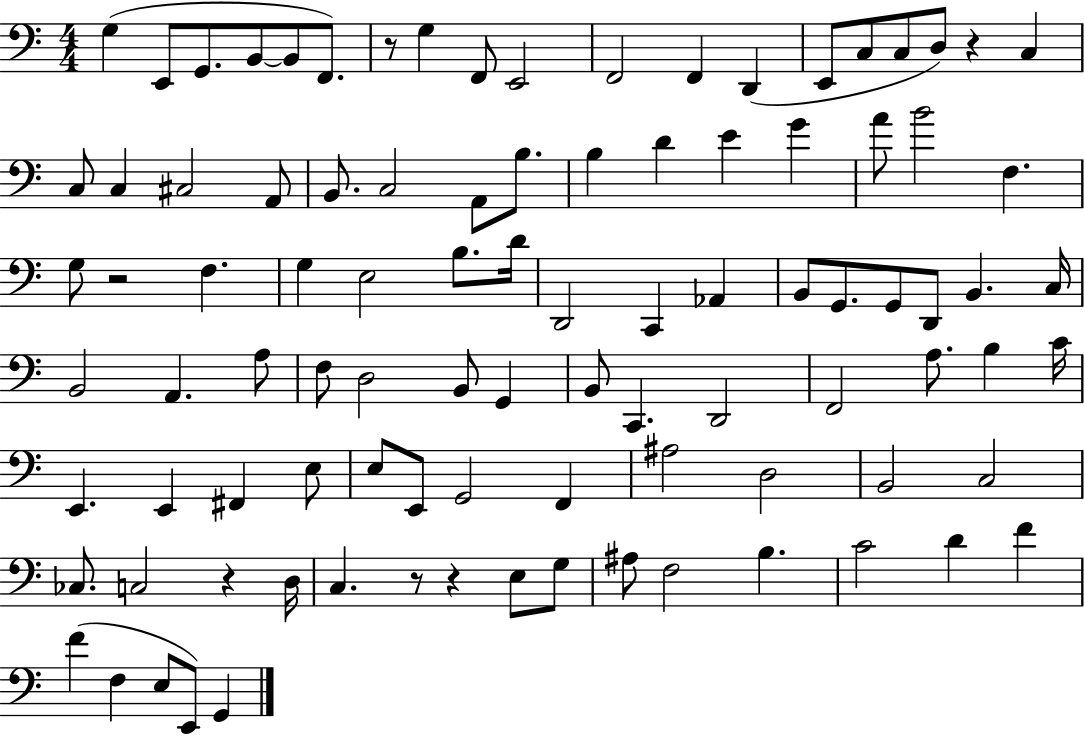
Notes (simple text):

G3/q E2/e G2/e. B2/e B2/e F2/e. R/e G3/q F2/e E2/h F2/h F2/q D2/q E2/e C3/e C3/e D3/e R/q C3/q C3/e C3/q C#3/h A2/e B2/e. C3/h A2/e B3/e. B3/q D4/q E4/q G4/q A4/e B4/h F3/q. G3/e R/h F3/q. G3/q E3/h B3/e. D4/s D2/h C2/q Ab2/q B2/e G2/e. G2/e D2/e B2/q. C3/s B2/h A2/q. A3/e F3/e D3/h B2/e G2/q B2/e C2/q. D2/h F2/h A3/e. B3/q C4/s E2/q. E2/q F#2/q E3/e E3/e E2/e G2/h F2/q A#3/h D3/h B2/h C3/h Cb3/e. C3/h R/q D3/s C3/q. R/e R/q E3/e G3/e A#3/e F3/h B3/q. C4/h D4/q F4/q F4/q F3/q E3/e E2/e G2/q